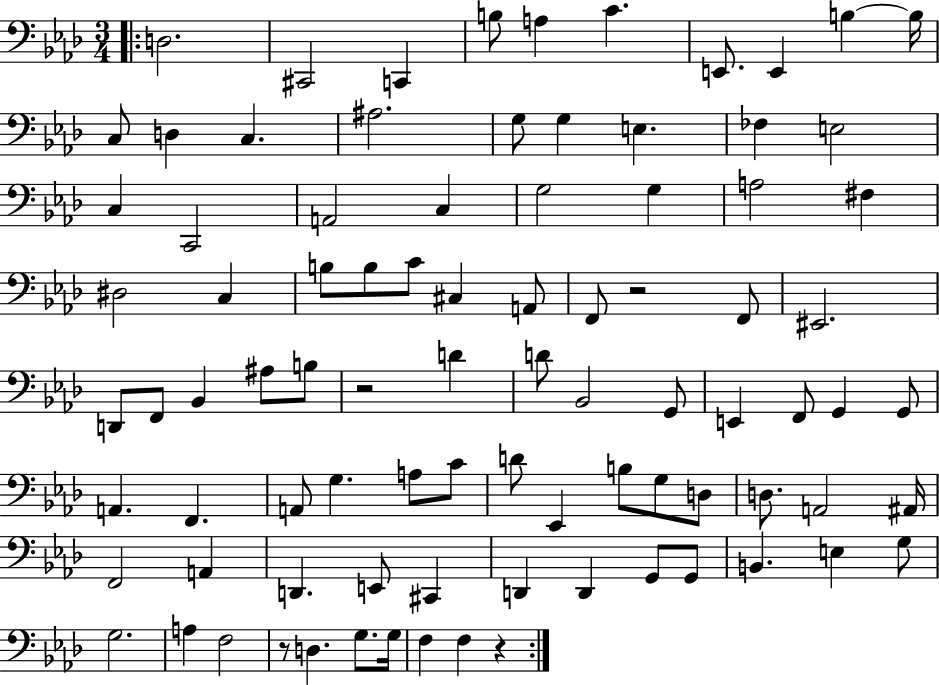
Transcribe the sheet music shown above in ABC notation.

X:1
T:
M:3/4
L:1/8
K:Ab clef=bass
|: =D,6 | ^C,,4 =C,,2 | =B, =A,2 C3 | =E,,3/2 =E,,2 =B,2- =B,/2 |
C, =D,2 C,3 | ^A,6 | G, G,2 =E,3 | _F,2 =E,4 |
C,2 C,,4 | =A,,4 C,2 | G,4 G,2 | =A,4 ^F,2 |
^D,4 C,2 | =B, =B, C ^C,2 =A,, | F,, z4 F,, | ^E,,6 |
=D,, F,, B,,2 ^A, =B, | z4 =D2 | =D B,,4 G,, | =E,,2 F,, G,,2 G,, |
=A,,3 F,,3 | =A,, G,3 =A, C | =D E,,2 =B, G, =D, | =D,3/2 =A,,4 ^A,,/2 |
F,,4 =A,,2 | =D,,3 =E,, ^C,,2 | =D,,2 =D,,2 G,, G,, | =B,,3 =E,2 G, |
G,6 | =A,2 F,4 | z =D,3 G,3/2 G,/2 | F,2 F,2 z2 :|